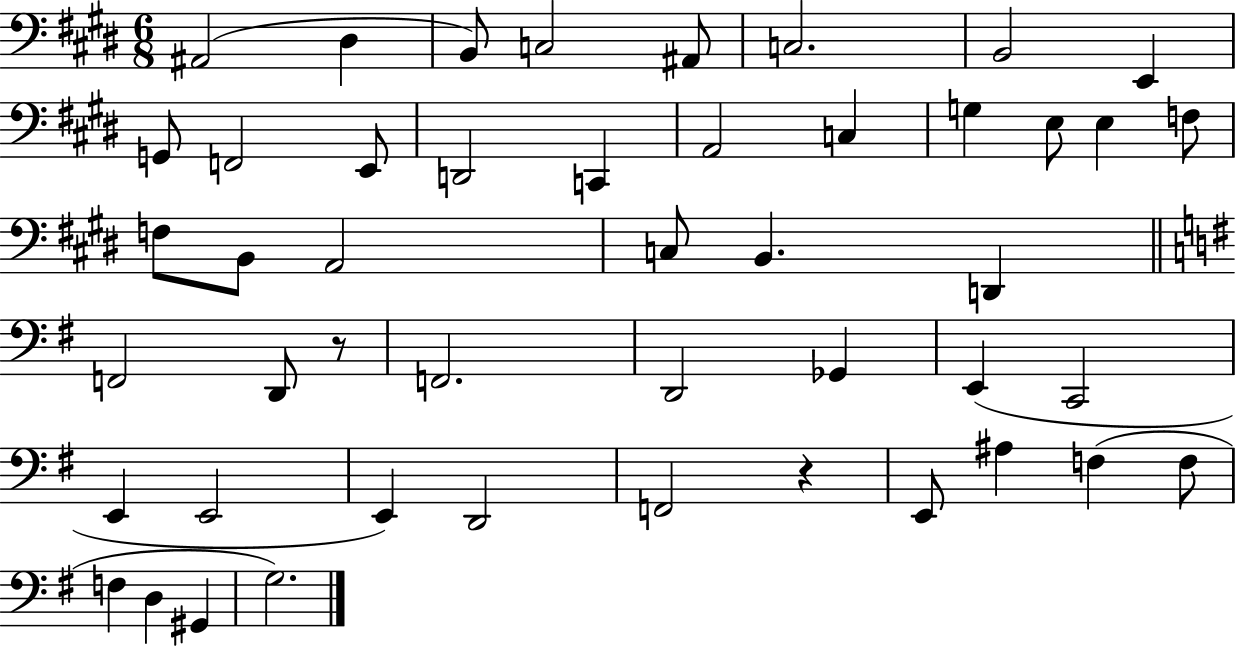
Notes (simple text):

A#2/h D#3/q B2/e C3/h A#2/e C3/h. B2/h E2/q G2/e F2/h E2/e D2/h C2/q A2/h C3/q G3/q E3/e E3/q F3/e F3/e B2/e A2/h C3/e B2/q. D2/q F2/h D2/e R/e F2/h. D2/h Gb2/q E2/q C2/h E2/q E2/h E2/q D2/h F2/h R/q E2/e A#3/q F3/q F3/e F3/q D3/q G#2/q G3/h.